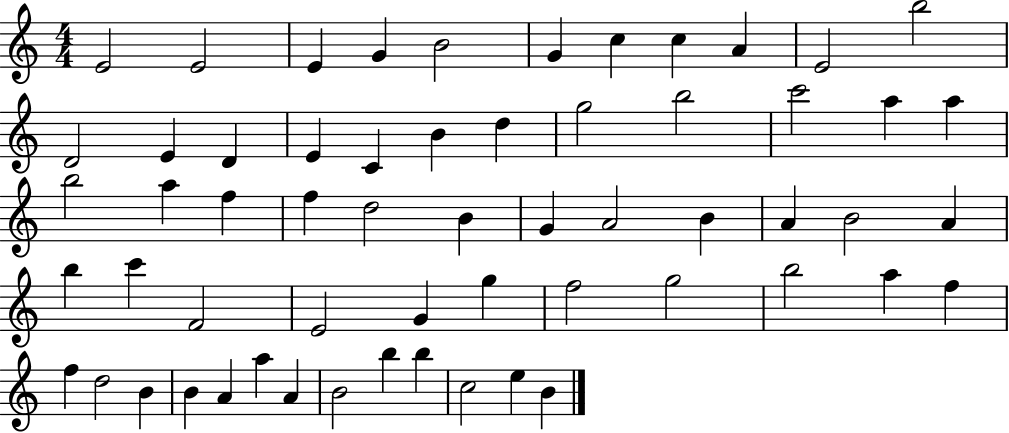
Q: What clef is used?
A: treble